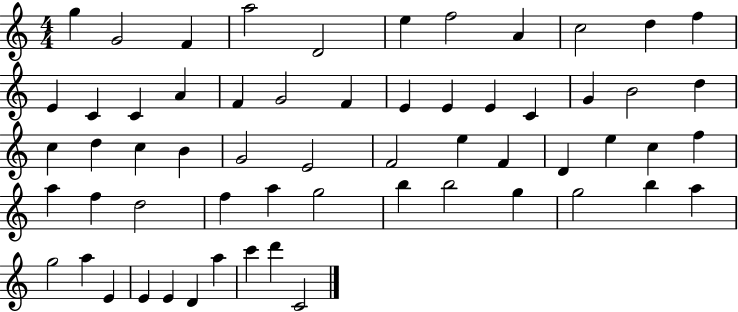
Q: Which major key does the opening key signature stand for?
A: C major